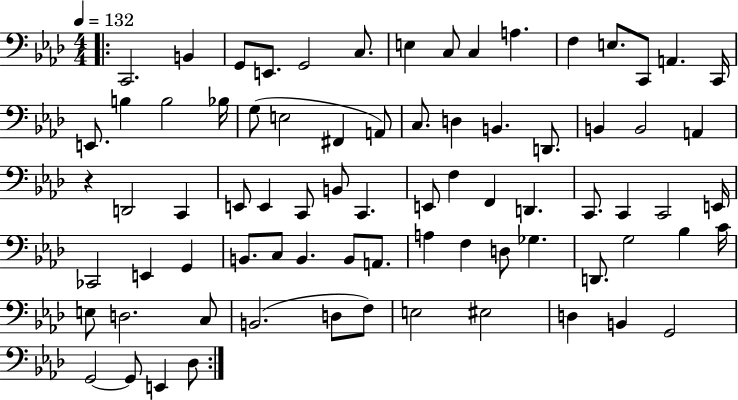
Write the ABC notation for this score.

X:1
T:
M:4/4
L:1/8
Q:1/4=132
K:Ab clef=bass
|: C,,6 =B,,2 | G,, =E,,3/2 G,,4 C,3/2 | =E,2 C, C,2 =A,3 | F,2 =E,3/2 C,, =A,,3 C,,/2 |
=E,,3/2 =B,2 =B,4 _B,/2 | (G, =E,4 ^F,,2 =A,,) | C,3/2 =D,2 =B,,3 =D,,3/2 | =B,,2 =B,,4 =A,,2 |
z2 =D,,4 C,,2 | =E,, =E,,2 C,, =B,, C,,3 | =E,, F,2 F,,2 =D,,3 | C,,3/2 C,,2 C,,4 =E,,/2 |
_C,,4 =E,,2 G,,2 | =B,,3/2 C, =B,,3 =B,, =A,,3/2 | =A,2 F,2 =D, _G,3 | =D,,3/2 G,4 B,2 C/2 |
=E, =D,6 C, | (=B,,6 =D, F,) | =E,4 ^E,4 | =D,2 =B,,2 G,,4 |
G,,4- G,, =E,,2 D, :|